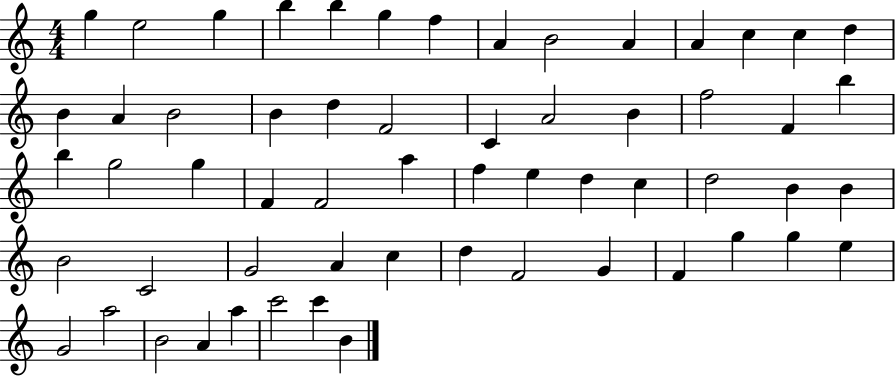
G5/q E5/h G5/q B5/q B5/q G5/q F5/q A4/q B4/h A4/q A4/q C5/q C5/q D5/q B4/q A4/q B4/h B4/q D5/q F4/h C4/q A4/h B4/q F5/h F4/q B5/q B5/q G5/h G5/q F4/q F4/h A5/q F5/q E5/q D5/q C5/q D5/h B4/q B4/q B4/h C4/h G4/h A4/q C5/q D5/q F4/h G4/q F4/q G5/q G5/q E5/q G4/h A5/h B4/h A4/q A5/q C6/h C6/q B4/q